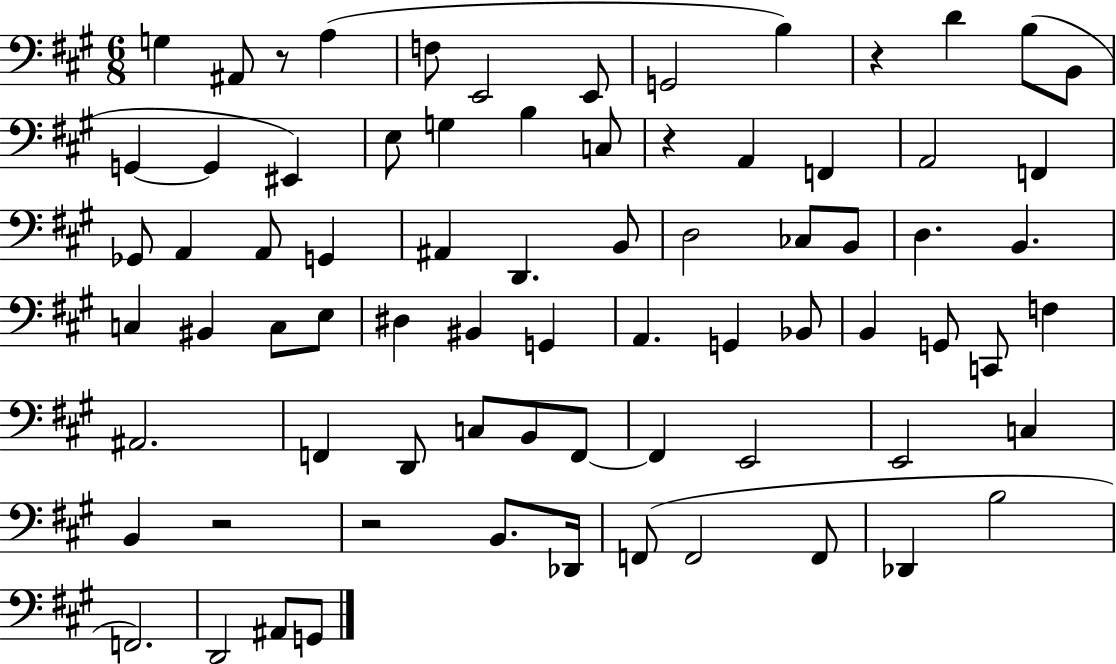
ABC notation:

X:1
T:
M:6/8
L:1/8
K:A clef=bass
=G,2 ^A,, z (=A,2 | =F, E,,4 E,, | =G,,4 B,2) | z2 D2 (B, B,, |
=G,,2- =G,,2 ^E,,2) | E, =G,2 B,2 =C, | z2 A,,2 =F,,2 | A,,4 =F,,2 |
_G,, A,,2 A,, =G,,2 | ^A,,2 D,,3 B,, | D,4 _C, B,, | D,3 B,,3 |
=C,2 ^B,,2 =C, E, | ^D,2 ^B,,2 =G,,2 | A,,3 =G,,2 _B,, | B,,2 =G,, =C,, =F,2 |
^A,,6 | =F,,2 D,, =C, B,, =F,,- | =F,,2 E,,4 | E,,4 =C,2 |
B,,2 z4 | z4 B,,3/2 _D,,/2 | (=F,, =F,,4 =F,, | _D,,2 B,4 |
=F,,6) | D,,4 ^A,, =G,, |]